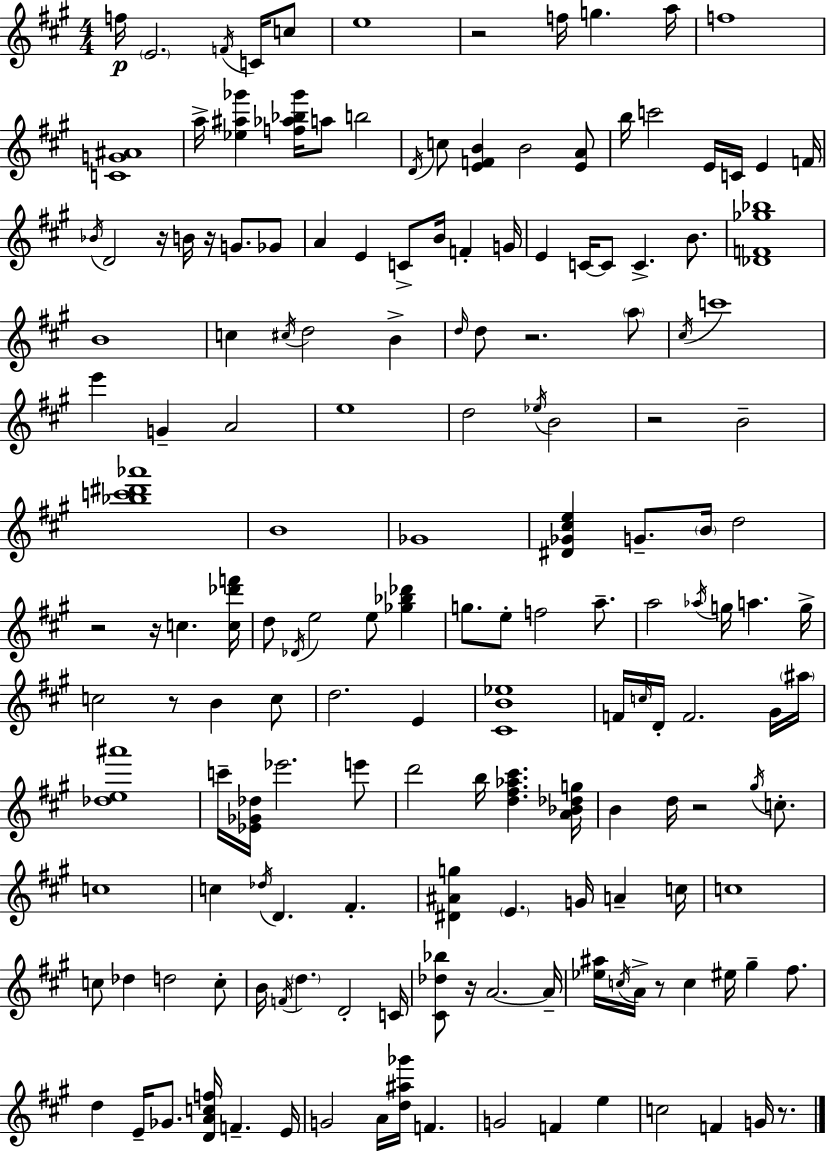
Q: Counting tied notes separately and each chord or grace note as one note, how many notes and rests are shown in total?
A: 168